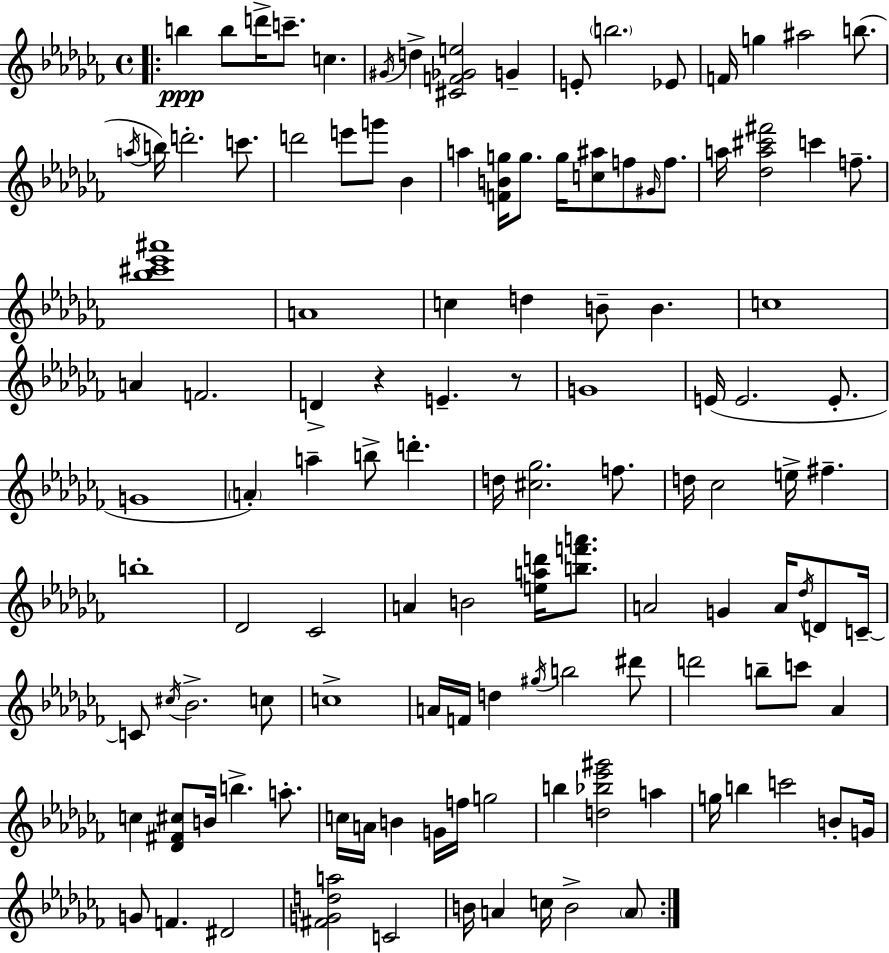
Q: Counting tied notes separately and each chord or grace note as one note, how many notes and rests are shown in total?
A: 122